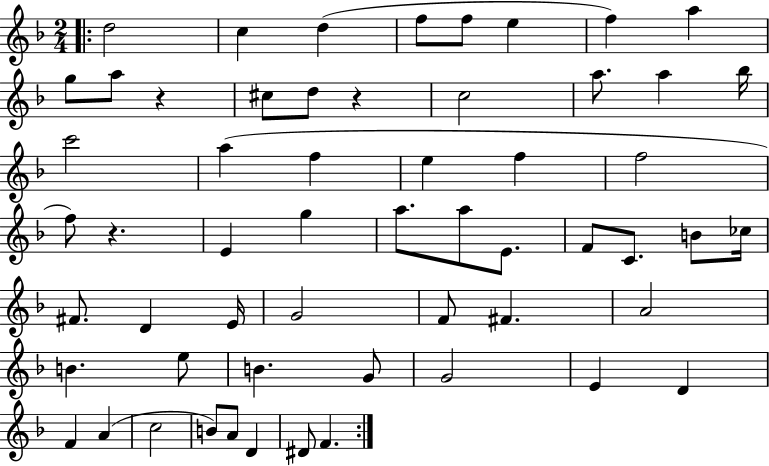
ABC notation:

X:1
T:
M:2/4
L:1/8
K:F
|: d4 | c2 (d2 | f f e2 | f2) a2 |
g a z2 | ^c d z2 | c4 | a3/2 a2 b/2 |
c'4 | (a2 f2 | e2 f2 | f4 |
f) z3 | E2 g2 | a3/2 a E3/2 | F C3/2 =B _c/2 |
^F3/2 D2 E/2 | G4 | F ^F3 | A4 |
=B3 e | =B3 G | G4 | E2 D2 |
F2 (A2 | c4 | =B) A D2 | ^D F3 :|